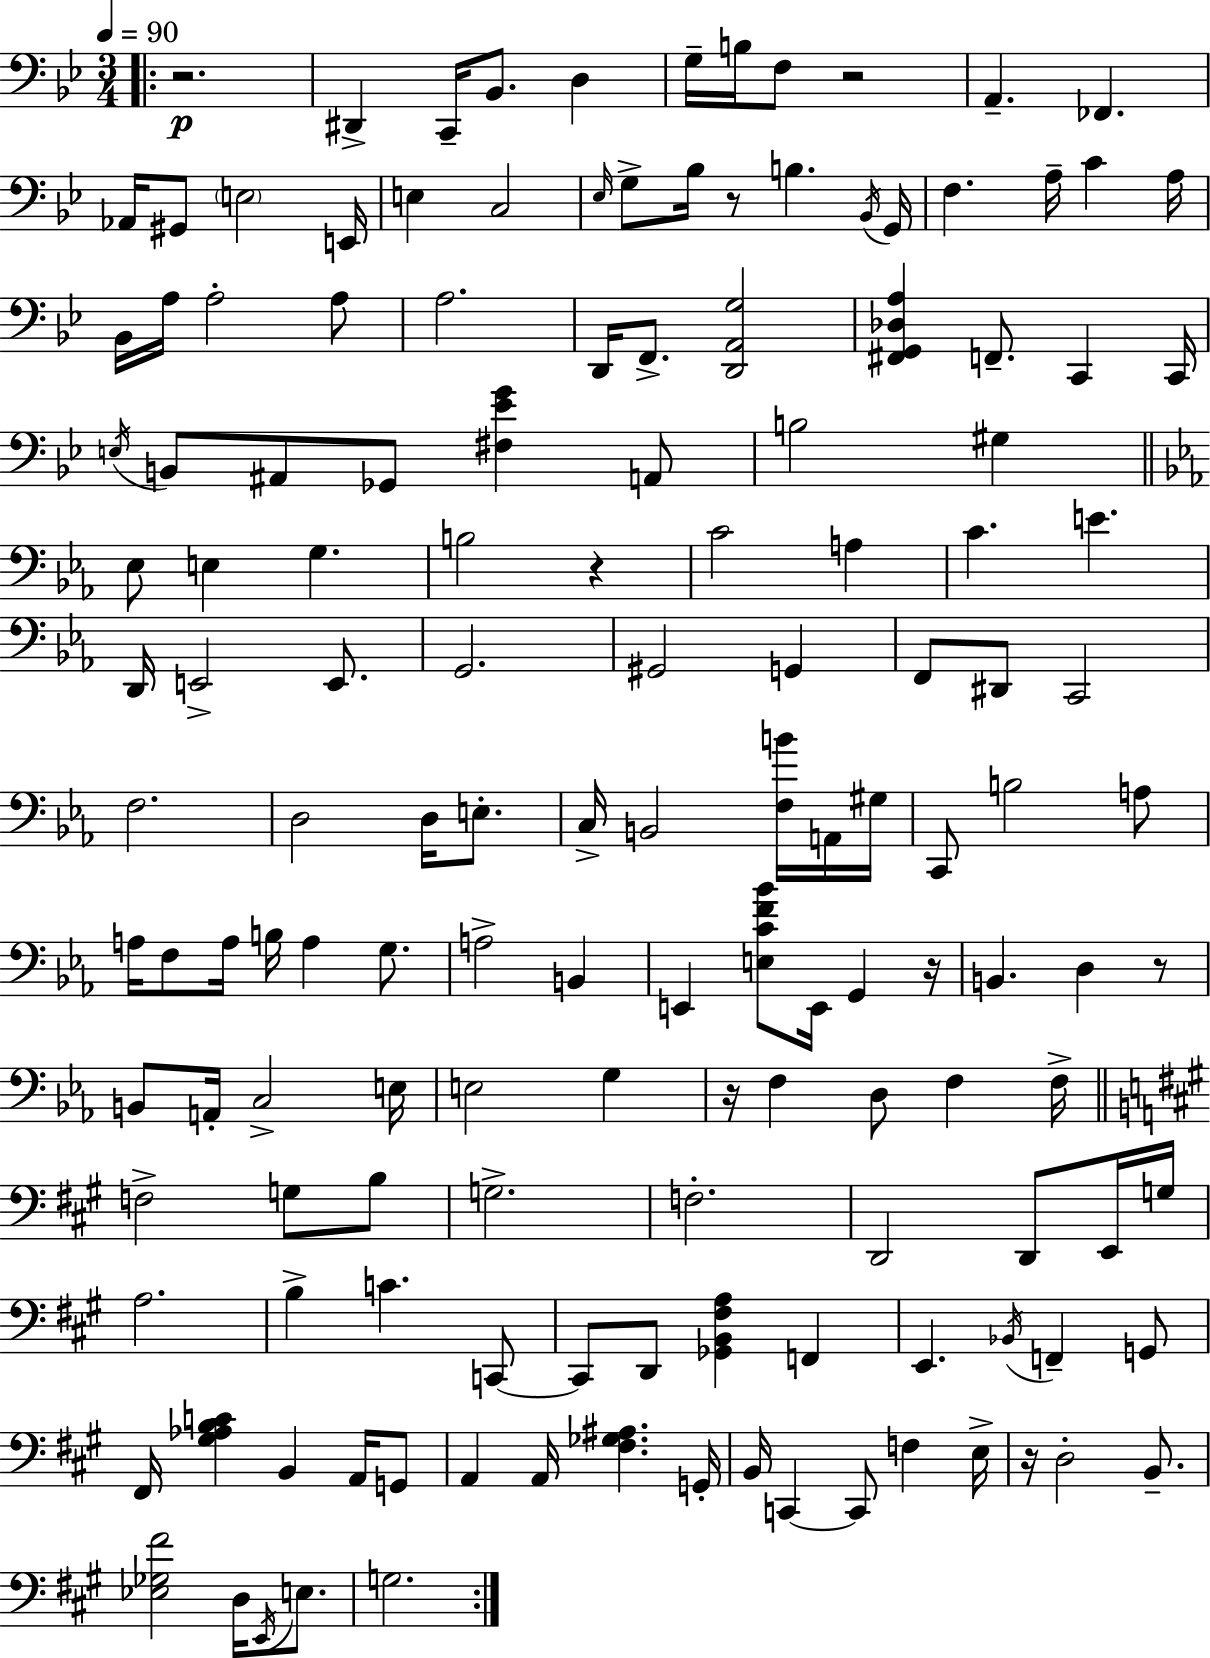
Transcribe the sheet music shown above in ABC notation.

X:1
T:
M:3/4
L:1/8
Q:1/4=90
K:Bb clef=bass
|: !p!z6 | !accent!^D,,2 !tenuto!C,,/2 B,,3/2 =D,2 | !tenuto!G,/2 =B,/2 F, z4 | !tenuto!A,,3 _F,,3 |
_A,,/2 ^G,, =E,4 =E,,/2 | =E,2 C,4 | {E,/2} !accent!G, B,/2 z =B,3 {/_B,,/2} G,,/2 | F,3 !tenuto!A,/2 C2 A,/2 |
B,,/2 A,/2 .A,4 A, | A,6 | D,,/2 !accent!F,,3/2 [D,,A,,G,]4 | [^F,,G,,_D,A,]2 !tenuto!=F,,3/2 C,,2 C,,/2 |
{/=E,/2} =B,, ^A,, _G,, [^F,_E=G]2 =A,, | =B,4 ^G,2 ||
K:Eb clef=bass
E, =E,2 G,3 | =B,4 z2 | C4 =A,2 | C3 =E3 |
D,,/2 !accent!=E,,4 =E,,3/2 | G,,6 | ^G,,4 =G,,2 | F,, ^D,, C,,4 |
F,6 | D,4 D,/2 .=E,3/2 | !accent!C,/2 =B,,4 [F,=B]/2 =A,,/2 ^G,/2 | C,, =B,4 =A, |
=A,/2 F, =A,/2 =B,/2 =A,2 G,3/2 | !accent!=A,4 =B,,2 | =E,,2 [=E,CFB] =E,,/2 G,,2 z/2 | =B,,3 D,2 z |
=B,, .=A,,/2 !accent!C,4 =E,/2 | =E,4 G,2 | z/2 F,2 D, F,2 !accent!F,/2 ||
K:A clef=bass
!accent!=F,4 =G, B, | !accent!=G,6 | .=F,6 | D,,4 D,, E,,/2 =G,/2 |
A,6 | !accent!B,2 =C3 =C,,- | =C,, D,, [_G,,B,,F,A,]2 =F,,2 | E,,3 {/_B,,/2} !tenuto!=F,,2 =G,, |
F,,/2 [G,_A,B,=C]2 B,,2 =A,,/2 =G,, | A,,2 A,,/2 [F,_G,^A,]3 .=G,,/2 | B,,/2 =C,,2- =C,, =F,2 !accent!E,/2 | z/2 .D,4 !tenuto!B,,3/2 |
[_E,_G,F]4 D,/2 {/=E,,/2} =E,3/2 | =G,6 :|